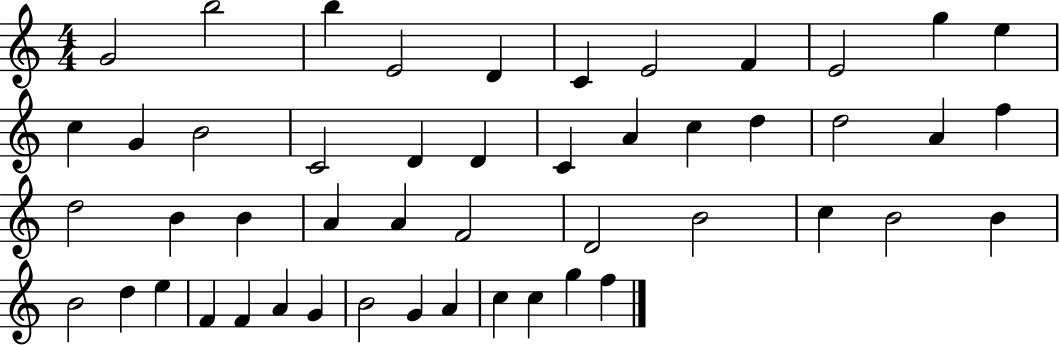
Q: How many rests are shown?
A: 0